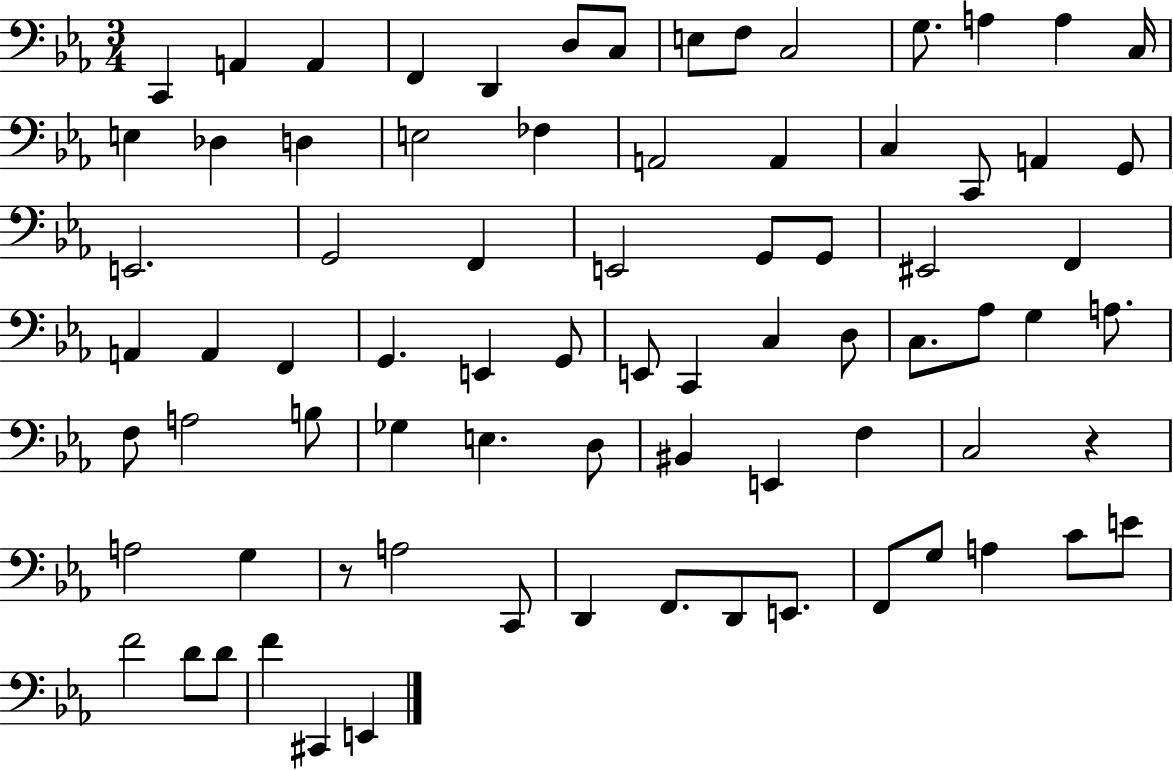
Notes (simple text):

C2/q A2/q A2/q F2/q D2/q D3/e C3/e E3/e F3/e C3/h G3/e. A3/q A3/q C3/s E3/q Db3/q D3/q E3/h Fb3/q A2/h A2/q C3/q C2/e A2/q G2/e E2/h. G2/h F2/q E2/h G2/e G2/e E#2/h F2/q A2/q A2/q F2/q G2/q. E2/q G2/e E2/e C2/q C3/q D3/e C3/e. Ab3/e G3/q A3/e. F3/e A3/h B3/e Gb3/q E3/q. D3/e B#2/q E2/q F3/q C3/h R/q A3/h G3/q R/e A3/h C2/e D2/q F2/e. D2/e E2/e. F2/e G3/e A3/q C4/e E4/e F4/h D4/e D4/e F4/q C#2/q E2/q